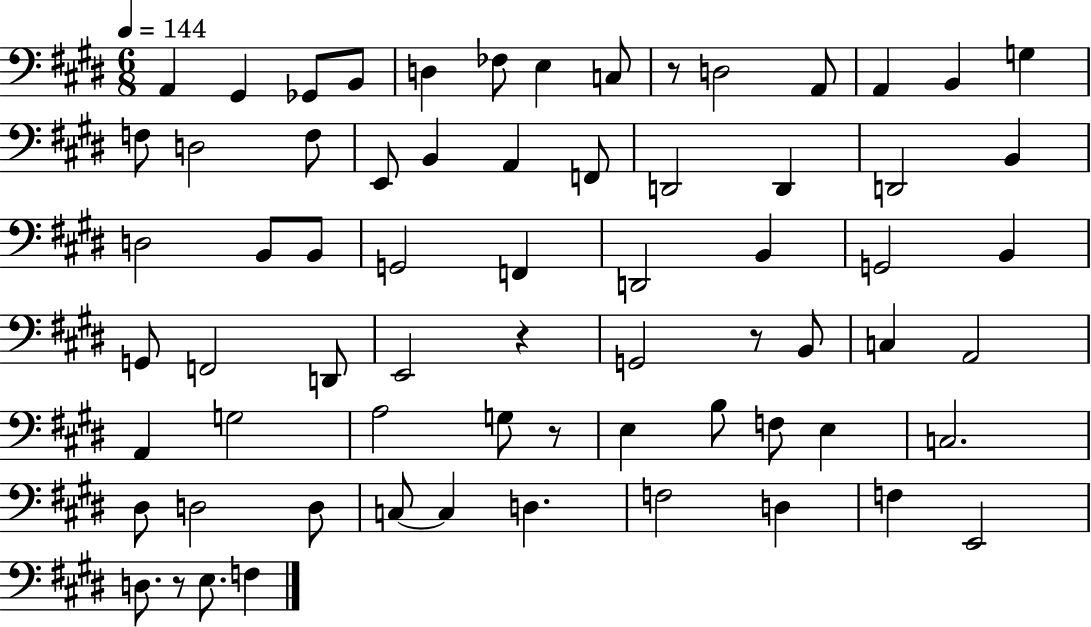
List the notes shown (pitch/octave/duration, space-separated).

A2/q G#2/q Gb2/e B2/e D3/q Fb3/e E3/q C3/e R/e D3/h A2/e A2/q B2/q G3/q F3/e D3/h F3/e E2/e B2/q A2/q F2/e D2/h D2/q D2/h B2/q D3/h B2/e B2/e G2/h F2/q D2/h B2/q G2/h B2/q G2/e F2/h D2/e E2/h R/q G2/h R/e B2/e C3/q A2/h A2/q G3/h A3/h G3/e R/e E3/q B3/e F3/e E3/q C3/h. D#3/e D3/h D3/e C3/e C3/q D3/q. F3/h D3/q F3/q E2/h D3/e. R/e E3/e. F3/q